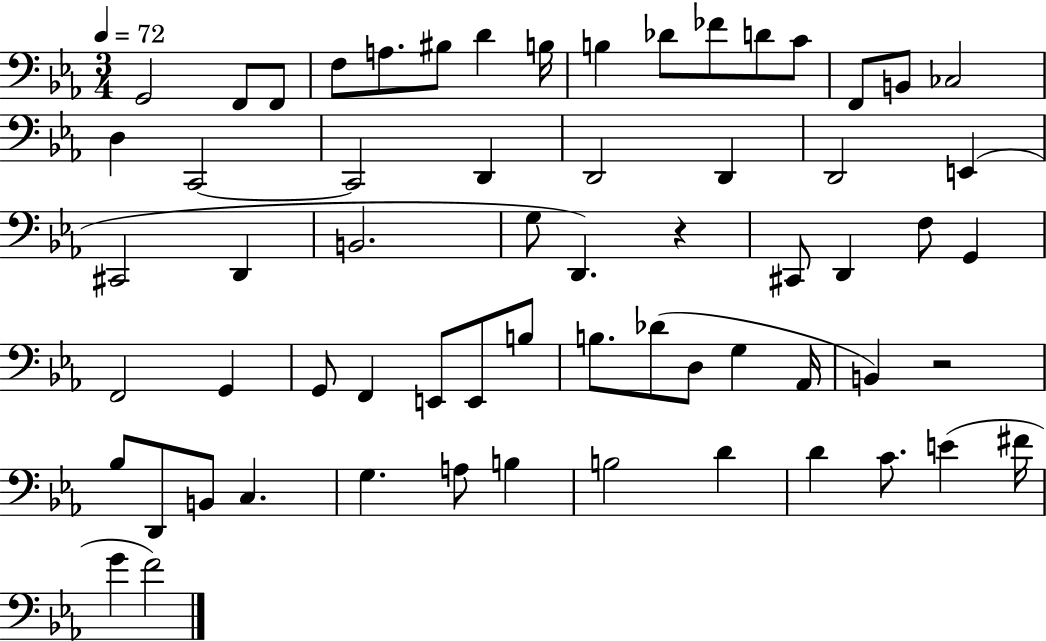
{
  \clef bass
  \numericTimeSignature
  \time 3/4
  \key ees \major
  \tempo 4 = 72
  g,2 f,8 f,8 | f8 a8. bis8 d'4 b16 | b4 des'8 fes'8 d'8 c'8 | f,8 b,8 ces2 | \break d4 c,2~ | c,2 d,4 | d,2 d,4 | d,2 e,4( | \break cis,2 d,4 | b,2. | g8 d,4.) r4 | cis,8 d,4 f8 g,4 | \break f,2 g,4 | g,8 f,4 e,8 e,8 b8 | b8. des'8( d8 g4 aes,16 | b,4) r2 | \break bes8 d,8 b,8 c4. | g4. a8 b4 | b2 d'4 | d'4 c'8. e'4( fis'16 | \break g'4 f'2) | \bar "|."
}